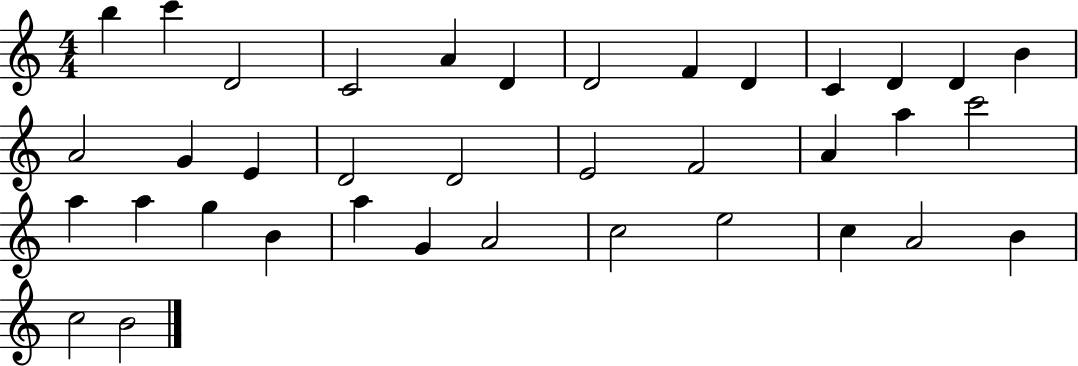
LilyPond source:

{
  \clef treble
  \numericTimeSignature
  \time 4/4
  \key c \major
  b''4 c'''4 d'2 | c'2 a'4 d'4 | d'2 f'4 d'4 | c'4 d'4 d'4 b'4 | \break a'2 g'4 e'4 | d'2 d'2 | e'2 f'2 | a'4 a''4 c'''2 | \break a''4 a''4 g''4 b'4 | a''4 g'4 a'2 | c''2 e''2 | c''4 a'2 b'4 | \break c''2 b'2 | \bar "|."
}